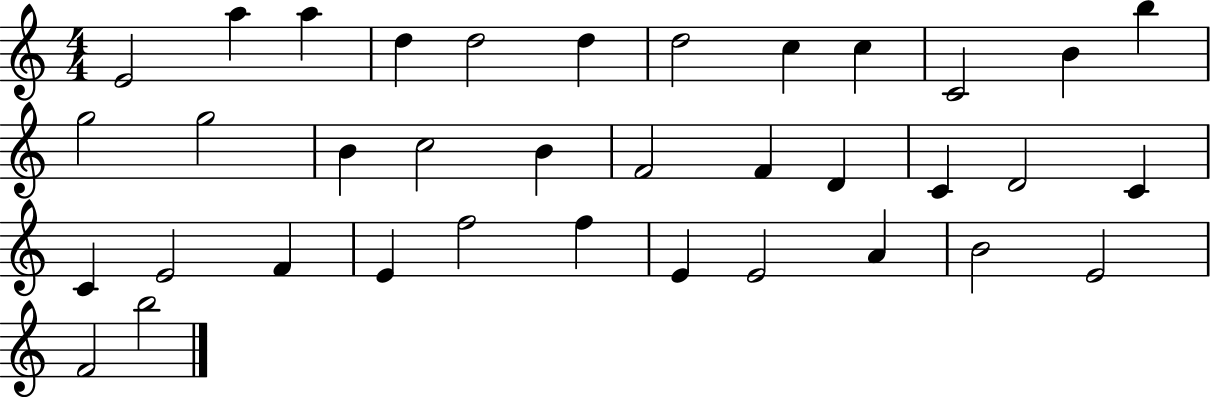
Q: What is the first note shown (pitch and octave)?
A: E4